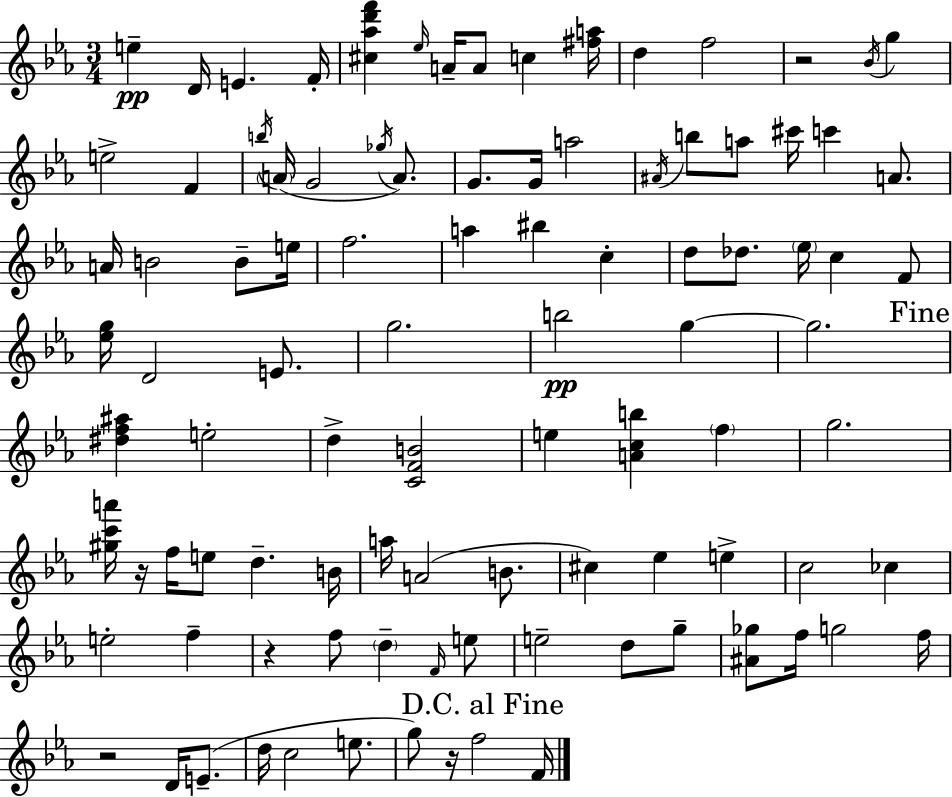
{
  \clef treble
  \numericTimeSignature
  \time 3/4
  \key c \minor
  e''4--\pp d'16 e'4. f'16-. | <cis'' aes'' d''' f'''>4 \grace { ees''16 } a'16-- a'8 c''4 <fis'' a''>16 | d''4 f''2 | r2 \acciaccatura { bes'16 } g''4 | \break e''2-> f'4 | \acciaccatura { b''16 }( \parenthesize a'16 g'2 \acciaccatura { ges''16 } a'8.) | g'8. g'16 a''2 | \acciaccatura { ais'16 } b''8 a''8 cis'''16 c'''4 a'8. | \break a'16 b'2 b'8-- e''16 | f''2. | a''4 bis''4 c''4-. | d''8 des''8. \parenthesize ees''16 c''4 f'8 | \break <ees'' g''>16 d'2 e'8. | g''2. | b''2\pp g''4~ | g''2. | \break \once \override Score.RehearsalMark.break-visibility = #begin-of-line-invisible \once \override Score.RehearsalMark.self-alignment-X = #RIGHT \mark "Fine" <dis'' f'' ais''>4 e''2-. | d''4-> <c' f' b'>2 | e''4 <a' c'' b''>4 \parenthesize f''4 | g''2. | \break <gis'' c''' a'''>16 r16 f''16 e''8 d''4.-- b'16 | a''16 a'2( b'8. | cis''4) ees''4 e''4-> | c''2 ces''4 | \break e''2-. f''4-- | r4 f''8 \parenthesize d''4-- \grace { f'16 } e''8 | e''2-- d''8 g''8-- | <ais' ges''>8 f''16 g''2 f''16 | \break r2 d'16 e'8.--( | d''16 c''2 e''8. | g''8) r16 f''2 f'16 | \once \override Score.RehearsalMark.break-visibility = #begin-of-line-invisible \once \override Score.RehearsalMark.self-alignment-X = #RIGHT \mark "D.C. al Fine" \bar "|."
}